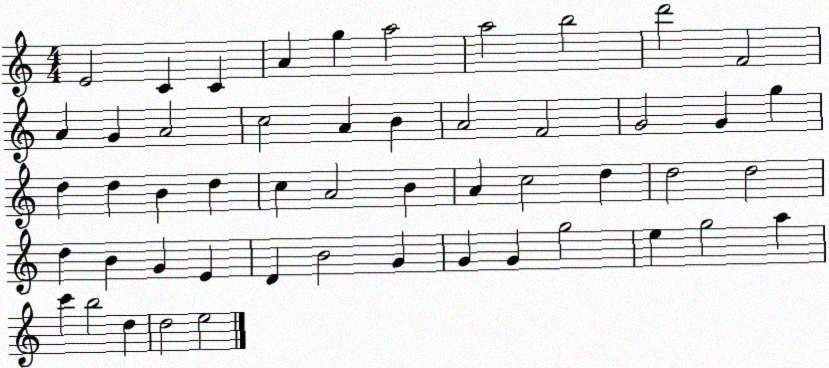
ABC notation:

X:1
T:
M:4/4
L:1/8
K:C
E4 C2 C2 | A2 g2 a4 | a4 b4 | d'4 F4 |
A2 G2 A4 | c4 A2 B2 | A4 F4 | G4 G2 g2 |
d2 d2 B2 d2 | c2 A4 B2 | A2 c4 d2 | d4 d4 |
d2 B2 G2 E2 | D2 B4 G2 | G2 G2 g4 | e2 g4 a2 |
c'2 b4 d2 | d4 e4 |]